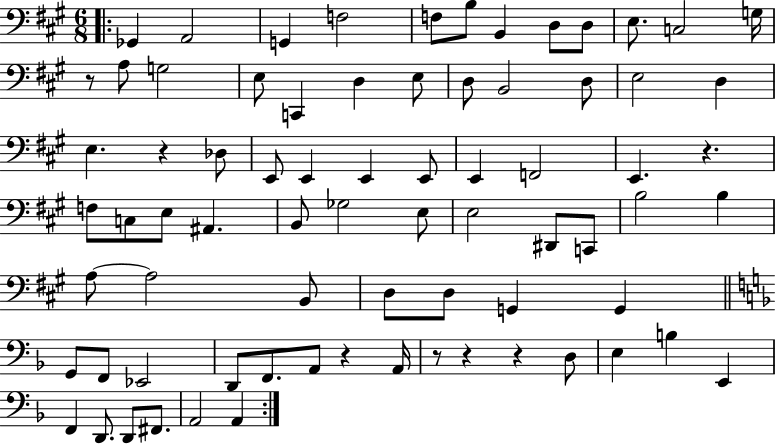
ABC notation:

X:1
T:
M:6/8
L:1/8
K:A clef=bass
|: _G,,2 A,,4 | =G,,2 =F,4 | =F, B, B,,2 D, D, | E,3/2 =C,4 =G,/2 |
z A, =G,4 | E, =C,,2 D,2 E, | D, B,,4 D, | E,4 D,2 |
E,3 z2 _D, | E,, E,,2 E,,2 E,, | E,,2 =F,,4 | E,,3 z3 |
=F, =C, E, ^A,,3 | B,, _G,4 E, | E,4 ^D,, =C,, | B,4 B,2 |
A,- A,4 B,, | D, D, =G,,2 =G,,2 ||
K:F clef=bass
G,, F,, _E,,4 | D,, F,,3/2 A,, z2 A,,/2 | z z2 z2 D, | E,2 =B,2 E,,2 |
F,,2 D,,3/2 D,, ^F,,3/2 | A,,4 A,,2 :|